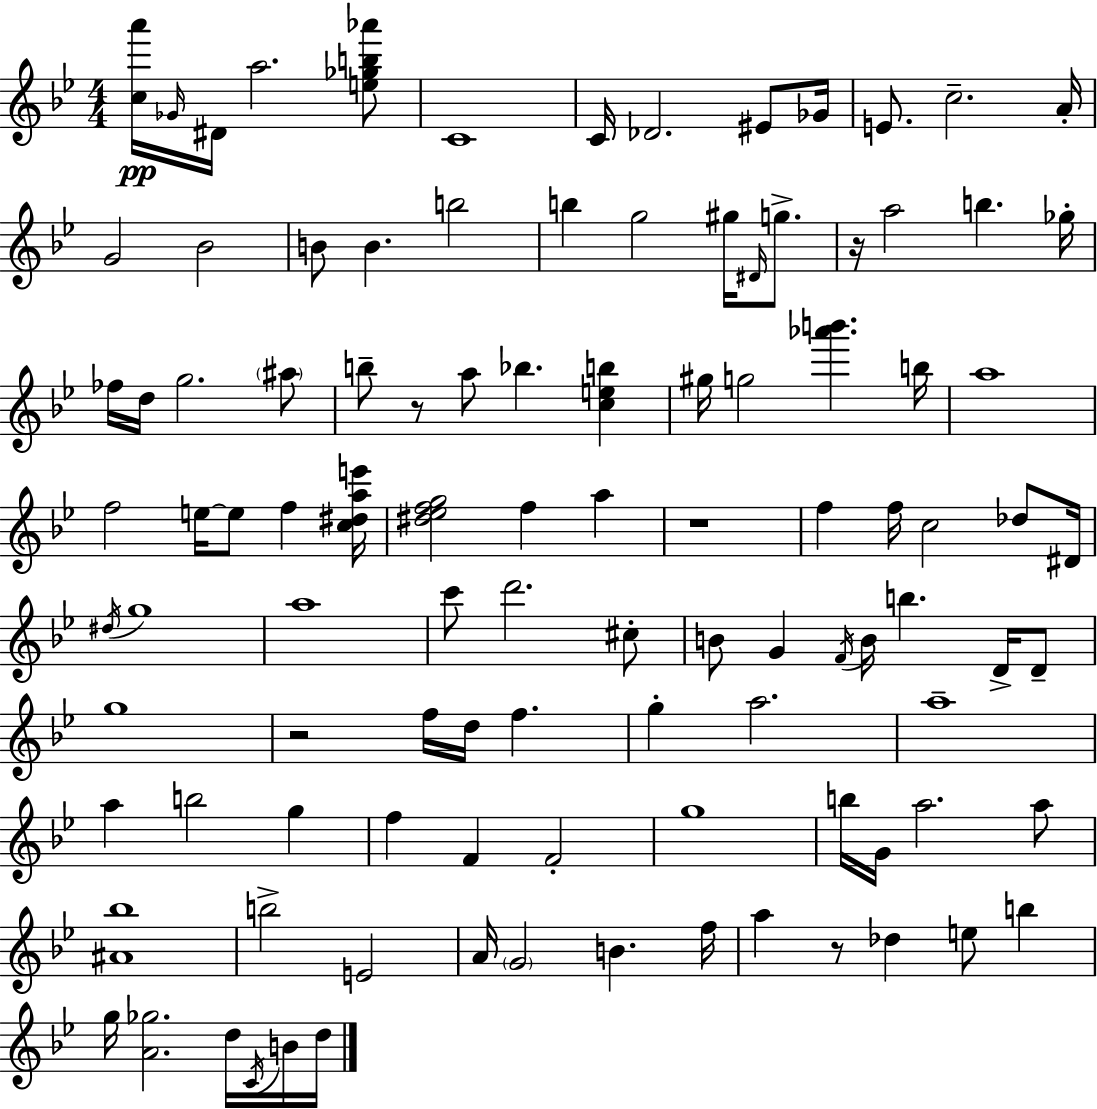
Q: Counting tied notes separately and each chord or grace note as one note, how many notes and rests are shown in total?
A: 105